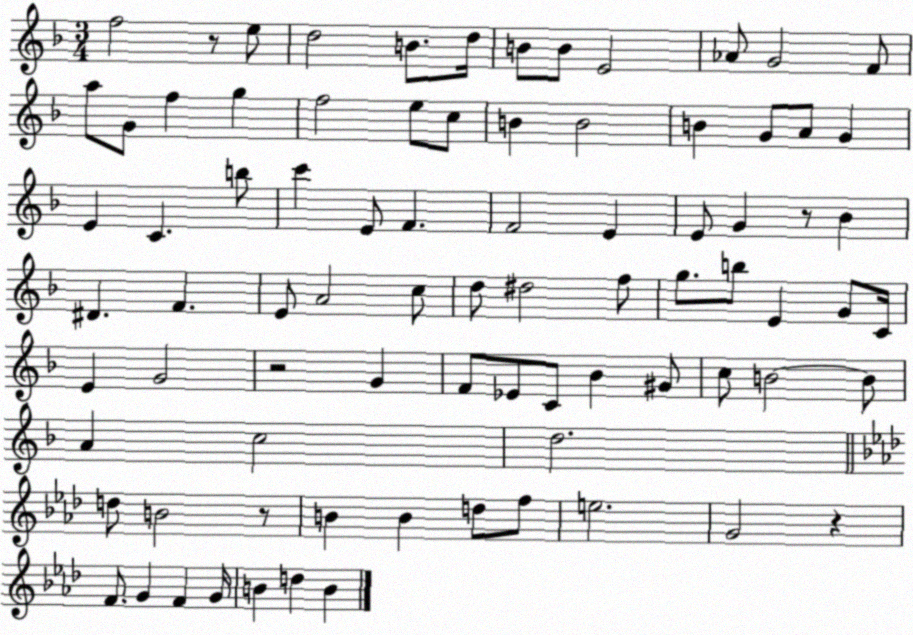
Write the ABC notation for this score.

X:1
T:
M:3/4
L:1/8
K:F
f4 z e | d4 =B3/2 d/2 | =B =B E4 | _A G4 F |
a G f2 g2 | f4 e c | =B2 =B4 | =B2 G A G2 |
E2 C3 =b | c'2 E F3 | F4 E2 | E G2 z B2 |
^D3 F3 | E A4 c | d ^d4 f | g3/2 =b E2 G C/2 |
E2 G4 | z4 G2 | F _E C B2 ^G | c =B4- =B |
A2 c4 | d6 ||
K:Ab
=d =B4 z | =B2 =B2 =d f | =e6 | G4 z2 |
F3/2 G2 F2 G/2 | =B2 =d2 =B2 |]